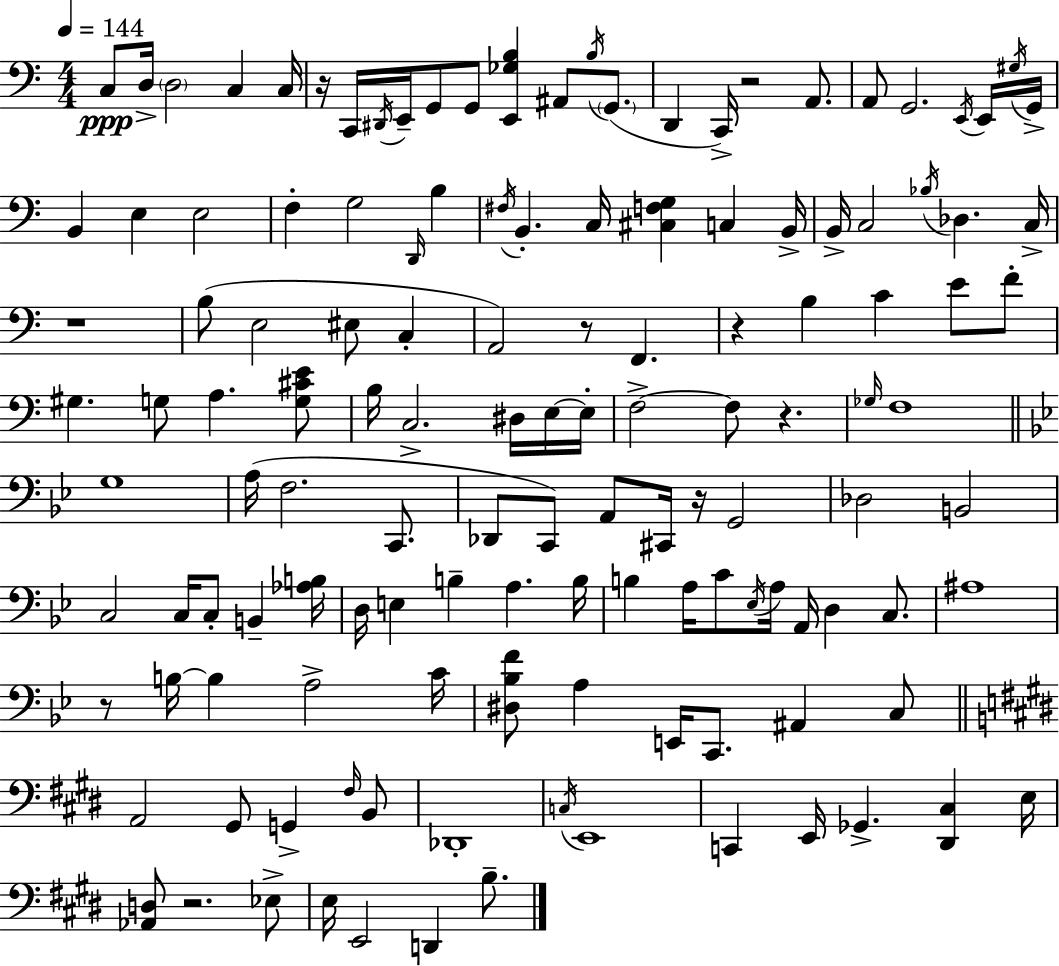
X:1
T:
M:4/4
L:1/8
Q:1/4=144
K:Am clef=bass
!ppp!C, !accent!D,/2 D,4 C,2 C,/2 | z/2 C,,/2 {/^D,,/2} !tenuto!E,,/2 G,, G,, [E,,_G,B,]2 ^A,, {/B,/2} (=G,,3/2 | D,,2 !accent!C,,/2) z4 A,,3/2 | A,, G,,6 {/E,,/2} E,,/2 {/^G,/2} !accent!=G,,/2 |
B,,2 E,2 E,4 | .F,2 G,4 {D,,/2} B,2 | {/^F,/2} .B,,3 C,/2 [^C,=F,G,]2 =C,2 !accent!B,,/2 | !accent!B,,/2 C,4 {/_B,/2} _D,3 !accent!C,/2 |
z8 | (B, E,4 ^E, .C,2 | A,,4) z F,,3 | z2 B,2 C2 E .F |
^G,3 =G, A,3 [=G,^CE] | B,/2 !accent!C,6 ^D,/2 E,/2- .E,/2 | !accent!F,4- F, z3 | {_G,/2} F,8 ||
K:Bb clef=bass
G,8 | (A,/2 F,6 C,,3/2 | _D,, C,,) A,, ^C,,/2 z/2 G,,4 | _D,4 =B,,4 |
C,4 C,/2 .C, !tenuto!=B,,2 [_A,=B,]/2 | D,/2 =E,2 !tenuto!=B,2 A,3 =B,/2 | =B,2 A,/2 C {/E,/2} A,/2 A,,/2 D,2 C,3/2 | ^A,8 |
z =B,/2- =B,2 !accent!A,4 C/2 | [^D,B,F] A,2 =E,,/2 C,,3/2 ^A,,2 C, ||
K:E clef=bass
A,,4 G,, !accent!=G,,2 {F,/2} B,, | ._D,,8 | {/=C,/2} E,,8 | =C,,2 E,,/2 !accent!_G,,3 [D,,^C,]2 E,/2 |
[_A,,=D,] z6 !accent!_E, | E,/2 E,,4 =D,,2 !tenuto!B,3/2 |]